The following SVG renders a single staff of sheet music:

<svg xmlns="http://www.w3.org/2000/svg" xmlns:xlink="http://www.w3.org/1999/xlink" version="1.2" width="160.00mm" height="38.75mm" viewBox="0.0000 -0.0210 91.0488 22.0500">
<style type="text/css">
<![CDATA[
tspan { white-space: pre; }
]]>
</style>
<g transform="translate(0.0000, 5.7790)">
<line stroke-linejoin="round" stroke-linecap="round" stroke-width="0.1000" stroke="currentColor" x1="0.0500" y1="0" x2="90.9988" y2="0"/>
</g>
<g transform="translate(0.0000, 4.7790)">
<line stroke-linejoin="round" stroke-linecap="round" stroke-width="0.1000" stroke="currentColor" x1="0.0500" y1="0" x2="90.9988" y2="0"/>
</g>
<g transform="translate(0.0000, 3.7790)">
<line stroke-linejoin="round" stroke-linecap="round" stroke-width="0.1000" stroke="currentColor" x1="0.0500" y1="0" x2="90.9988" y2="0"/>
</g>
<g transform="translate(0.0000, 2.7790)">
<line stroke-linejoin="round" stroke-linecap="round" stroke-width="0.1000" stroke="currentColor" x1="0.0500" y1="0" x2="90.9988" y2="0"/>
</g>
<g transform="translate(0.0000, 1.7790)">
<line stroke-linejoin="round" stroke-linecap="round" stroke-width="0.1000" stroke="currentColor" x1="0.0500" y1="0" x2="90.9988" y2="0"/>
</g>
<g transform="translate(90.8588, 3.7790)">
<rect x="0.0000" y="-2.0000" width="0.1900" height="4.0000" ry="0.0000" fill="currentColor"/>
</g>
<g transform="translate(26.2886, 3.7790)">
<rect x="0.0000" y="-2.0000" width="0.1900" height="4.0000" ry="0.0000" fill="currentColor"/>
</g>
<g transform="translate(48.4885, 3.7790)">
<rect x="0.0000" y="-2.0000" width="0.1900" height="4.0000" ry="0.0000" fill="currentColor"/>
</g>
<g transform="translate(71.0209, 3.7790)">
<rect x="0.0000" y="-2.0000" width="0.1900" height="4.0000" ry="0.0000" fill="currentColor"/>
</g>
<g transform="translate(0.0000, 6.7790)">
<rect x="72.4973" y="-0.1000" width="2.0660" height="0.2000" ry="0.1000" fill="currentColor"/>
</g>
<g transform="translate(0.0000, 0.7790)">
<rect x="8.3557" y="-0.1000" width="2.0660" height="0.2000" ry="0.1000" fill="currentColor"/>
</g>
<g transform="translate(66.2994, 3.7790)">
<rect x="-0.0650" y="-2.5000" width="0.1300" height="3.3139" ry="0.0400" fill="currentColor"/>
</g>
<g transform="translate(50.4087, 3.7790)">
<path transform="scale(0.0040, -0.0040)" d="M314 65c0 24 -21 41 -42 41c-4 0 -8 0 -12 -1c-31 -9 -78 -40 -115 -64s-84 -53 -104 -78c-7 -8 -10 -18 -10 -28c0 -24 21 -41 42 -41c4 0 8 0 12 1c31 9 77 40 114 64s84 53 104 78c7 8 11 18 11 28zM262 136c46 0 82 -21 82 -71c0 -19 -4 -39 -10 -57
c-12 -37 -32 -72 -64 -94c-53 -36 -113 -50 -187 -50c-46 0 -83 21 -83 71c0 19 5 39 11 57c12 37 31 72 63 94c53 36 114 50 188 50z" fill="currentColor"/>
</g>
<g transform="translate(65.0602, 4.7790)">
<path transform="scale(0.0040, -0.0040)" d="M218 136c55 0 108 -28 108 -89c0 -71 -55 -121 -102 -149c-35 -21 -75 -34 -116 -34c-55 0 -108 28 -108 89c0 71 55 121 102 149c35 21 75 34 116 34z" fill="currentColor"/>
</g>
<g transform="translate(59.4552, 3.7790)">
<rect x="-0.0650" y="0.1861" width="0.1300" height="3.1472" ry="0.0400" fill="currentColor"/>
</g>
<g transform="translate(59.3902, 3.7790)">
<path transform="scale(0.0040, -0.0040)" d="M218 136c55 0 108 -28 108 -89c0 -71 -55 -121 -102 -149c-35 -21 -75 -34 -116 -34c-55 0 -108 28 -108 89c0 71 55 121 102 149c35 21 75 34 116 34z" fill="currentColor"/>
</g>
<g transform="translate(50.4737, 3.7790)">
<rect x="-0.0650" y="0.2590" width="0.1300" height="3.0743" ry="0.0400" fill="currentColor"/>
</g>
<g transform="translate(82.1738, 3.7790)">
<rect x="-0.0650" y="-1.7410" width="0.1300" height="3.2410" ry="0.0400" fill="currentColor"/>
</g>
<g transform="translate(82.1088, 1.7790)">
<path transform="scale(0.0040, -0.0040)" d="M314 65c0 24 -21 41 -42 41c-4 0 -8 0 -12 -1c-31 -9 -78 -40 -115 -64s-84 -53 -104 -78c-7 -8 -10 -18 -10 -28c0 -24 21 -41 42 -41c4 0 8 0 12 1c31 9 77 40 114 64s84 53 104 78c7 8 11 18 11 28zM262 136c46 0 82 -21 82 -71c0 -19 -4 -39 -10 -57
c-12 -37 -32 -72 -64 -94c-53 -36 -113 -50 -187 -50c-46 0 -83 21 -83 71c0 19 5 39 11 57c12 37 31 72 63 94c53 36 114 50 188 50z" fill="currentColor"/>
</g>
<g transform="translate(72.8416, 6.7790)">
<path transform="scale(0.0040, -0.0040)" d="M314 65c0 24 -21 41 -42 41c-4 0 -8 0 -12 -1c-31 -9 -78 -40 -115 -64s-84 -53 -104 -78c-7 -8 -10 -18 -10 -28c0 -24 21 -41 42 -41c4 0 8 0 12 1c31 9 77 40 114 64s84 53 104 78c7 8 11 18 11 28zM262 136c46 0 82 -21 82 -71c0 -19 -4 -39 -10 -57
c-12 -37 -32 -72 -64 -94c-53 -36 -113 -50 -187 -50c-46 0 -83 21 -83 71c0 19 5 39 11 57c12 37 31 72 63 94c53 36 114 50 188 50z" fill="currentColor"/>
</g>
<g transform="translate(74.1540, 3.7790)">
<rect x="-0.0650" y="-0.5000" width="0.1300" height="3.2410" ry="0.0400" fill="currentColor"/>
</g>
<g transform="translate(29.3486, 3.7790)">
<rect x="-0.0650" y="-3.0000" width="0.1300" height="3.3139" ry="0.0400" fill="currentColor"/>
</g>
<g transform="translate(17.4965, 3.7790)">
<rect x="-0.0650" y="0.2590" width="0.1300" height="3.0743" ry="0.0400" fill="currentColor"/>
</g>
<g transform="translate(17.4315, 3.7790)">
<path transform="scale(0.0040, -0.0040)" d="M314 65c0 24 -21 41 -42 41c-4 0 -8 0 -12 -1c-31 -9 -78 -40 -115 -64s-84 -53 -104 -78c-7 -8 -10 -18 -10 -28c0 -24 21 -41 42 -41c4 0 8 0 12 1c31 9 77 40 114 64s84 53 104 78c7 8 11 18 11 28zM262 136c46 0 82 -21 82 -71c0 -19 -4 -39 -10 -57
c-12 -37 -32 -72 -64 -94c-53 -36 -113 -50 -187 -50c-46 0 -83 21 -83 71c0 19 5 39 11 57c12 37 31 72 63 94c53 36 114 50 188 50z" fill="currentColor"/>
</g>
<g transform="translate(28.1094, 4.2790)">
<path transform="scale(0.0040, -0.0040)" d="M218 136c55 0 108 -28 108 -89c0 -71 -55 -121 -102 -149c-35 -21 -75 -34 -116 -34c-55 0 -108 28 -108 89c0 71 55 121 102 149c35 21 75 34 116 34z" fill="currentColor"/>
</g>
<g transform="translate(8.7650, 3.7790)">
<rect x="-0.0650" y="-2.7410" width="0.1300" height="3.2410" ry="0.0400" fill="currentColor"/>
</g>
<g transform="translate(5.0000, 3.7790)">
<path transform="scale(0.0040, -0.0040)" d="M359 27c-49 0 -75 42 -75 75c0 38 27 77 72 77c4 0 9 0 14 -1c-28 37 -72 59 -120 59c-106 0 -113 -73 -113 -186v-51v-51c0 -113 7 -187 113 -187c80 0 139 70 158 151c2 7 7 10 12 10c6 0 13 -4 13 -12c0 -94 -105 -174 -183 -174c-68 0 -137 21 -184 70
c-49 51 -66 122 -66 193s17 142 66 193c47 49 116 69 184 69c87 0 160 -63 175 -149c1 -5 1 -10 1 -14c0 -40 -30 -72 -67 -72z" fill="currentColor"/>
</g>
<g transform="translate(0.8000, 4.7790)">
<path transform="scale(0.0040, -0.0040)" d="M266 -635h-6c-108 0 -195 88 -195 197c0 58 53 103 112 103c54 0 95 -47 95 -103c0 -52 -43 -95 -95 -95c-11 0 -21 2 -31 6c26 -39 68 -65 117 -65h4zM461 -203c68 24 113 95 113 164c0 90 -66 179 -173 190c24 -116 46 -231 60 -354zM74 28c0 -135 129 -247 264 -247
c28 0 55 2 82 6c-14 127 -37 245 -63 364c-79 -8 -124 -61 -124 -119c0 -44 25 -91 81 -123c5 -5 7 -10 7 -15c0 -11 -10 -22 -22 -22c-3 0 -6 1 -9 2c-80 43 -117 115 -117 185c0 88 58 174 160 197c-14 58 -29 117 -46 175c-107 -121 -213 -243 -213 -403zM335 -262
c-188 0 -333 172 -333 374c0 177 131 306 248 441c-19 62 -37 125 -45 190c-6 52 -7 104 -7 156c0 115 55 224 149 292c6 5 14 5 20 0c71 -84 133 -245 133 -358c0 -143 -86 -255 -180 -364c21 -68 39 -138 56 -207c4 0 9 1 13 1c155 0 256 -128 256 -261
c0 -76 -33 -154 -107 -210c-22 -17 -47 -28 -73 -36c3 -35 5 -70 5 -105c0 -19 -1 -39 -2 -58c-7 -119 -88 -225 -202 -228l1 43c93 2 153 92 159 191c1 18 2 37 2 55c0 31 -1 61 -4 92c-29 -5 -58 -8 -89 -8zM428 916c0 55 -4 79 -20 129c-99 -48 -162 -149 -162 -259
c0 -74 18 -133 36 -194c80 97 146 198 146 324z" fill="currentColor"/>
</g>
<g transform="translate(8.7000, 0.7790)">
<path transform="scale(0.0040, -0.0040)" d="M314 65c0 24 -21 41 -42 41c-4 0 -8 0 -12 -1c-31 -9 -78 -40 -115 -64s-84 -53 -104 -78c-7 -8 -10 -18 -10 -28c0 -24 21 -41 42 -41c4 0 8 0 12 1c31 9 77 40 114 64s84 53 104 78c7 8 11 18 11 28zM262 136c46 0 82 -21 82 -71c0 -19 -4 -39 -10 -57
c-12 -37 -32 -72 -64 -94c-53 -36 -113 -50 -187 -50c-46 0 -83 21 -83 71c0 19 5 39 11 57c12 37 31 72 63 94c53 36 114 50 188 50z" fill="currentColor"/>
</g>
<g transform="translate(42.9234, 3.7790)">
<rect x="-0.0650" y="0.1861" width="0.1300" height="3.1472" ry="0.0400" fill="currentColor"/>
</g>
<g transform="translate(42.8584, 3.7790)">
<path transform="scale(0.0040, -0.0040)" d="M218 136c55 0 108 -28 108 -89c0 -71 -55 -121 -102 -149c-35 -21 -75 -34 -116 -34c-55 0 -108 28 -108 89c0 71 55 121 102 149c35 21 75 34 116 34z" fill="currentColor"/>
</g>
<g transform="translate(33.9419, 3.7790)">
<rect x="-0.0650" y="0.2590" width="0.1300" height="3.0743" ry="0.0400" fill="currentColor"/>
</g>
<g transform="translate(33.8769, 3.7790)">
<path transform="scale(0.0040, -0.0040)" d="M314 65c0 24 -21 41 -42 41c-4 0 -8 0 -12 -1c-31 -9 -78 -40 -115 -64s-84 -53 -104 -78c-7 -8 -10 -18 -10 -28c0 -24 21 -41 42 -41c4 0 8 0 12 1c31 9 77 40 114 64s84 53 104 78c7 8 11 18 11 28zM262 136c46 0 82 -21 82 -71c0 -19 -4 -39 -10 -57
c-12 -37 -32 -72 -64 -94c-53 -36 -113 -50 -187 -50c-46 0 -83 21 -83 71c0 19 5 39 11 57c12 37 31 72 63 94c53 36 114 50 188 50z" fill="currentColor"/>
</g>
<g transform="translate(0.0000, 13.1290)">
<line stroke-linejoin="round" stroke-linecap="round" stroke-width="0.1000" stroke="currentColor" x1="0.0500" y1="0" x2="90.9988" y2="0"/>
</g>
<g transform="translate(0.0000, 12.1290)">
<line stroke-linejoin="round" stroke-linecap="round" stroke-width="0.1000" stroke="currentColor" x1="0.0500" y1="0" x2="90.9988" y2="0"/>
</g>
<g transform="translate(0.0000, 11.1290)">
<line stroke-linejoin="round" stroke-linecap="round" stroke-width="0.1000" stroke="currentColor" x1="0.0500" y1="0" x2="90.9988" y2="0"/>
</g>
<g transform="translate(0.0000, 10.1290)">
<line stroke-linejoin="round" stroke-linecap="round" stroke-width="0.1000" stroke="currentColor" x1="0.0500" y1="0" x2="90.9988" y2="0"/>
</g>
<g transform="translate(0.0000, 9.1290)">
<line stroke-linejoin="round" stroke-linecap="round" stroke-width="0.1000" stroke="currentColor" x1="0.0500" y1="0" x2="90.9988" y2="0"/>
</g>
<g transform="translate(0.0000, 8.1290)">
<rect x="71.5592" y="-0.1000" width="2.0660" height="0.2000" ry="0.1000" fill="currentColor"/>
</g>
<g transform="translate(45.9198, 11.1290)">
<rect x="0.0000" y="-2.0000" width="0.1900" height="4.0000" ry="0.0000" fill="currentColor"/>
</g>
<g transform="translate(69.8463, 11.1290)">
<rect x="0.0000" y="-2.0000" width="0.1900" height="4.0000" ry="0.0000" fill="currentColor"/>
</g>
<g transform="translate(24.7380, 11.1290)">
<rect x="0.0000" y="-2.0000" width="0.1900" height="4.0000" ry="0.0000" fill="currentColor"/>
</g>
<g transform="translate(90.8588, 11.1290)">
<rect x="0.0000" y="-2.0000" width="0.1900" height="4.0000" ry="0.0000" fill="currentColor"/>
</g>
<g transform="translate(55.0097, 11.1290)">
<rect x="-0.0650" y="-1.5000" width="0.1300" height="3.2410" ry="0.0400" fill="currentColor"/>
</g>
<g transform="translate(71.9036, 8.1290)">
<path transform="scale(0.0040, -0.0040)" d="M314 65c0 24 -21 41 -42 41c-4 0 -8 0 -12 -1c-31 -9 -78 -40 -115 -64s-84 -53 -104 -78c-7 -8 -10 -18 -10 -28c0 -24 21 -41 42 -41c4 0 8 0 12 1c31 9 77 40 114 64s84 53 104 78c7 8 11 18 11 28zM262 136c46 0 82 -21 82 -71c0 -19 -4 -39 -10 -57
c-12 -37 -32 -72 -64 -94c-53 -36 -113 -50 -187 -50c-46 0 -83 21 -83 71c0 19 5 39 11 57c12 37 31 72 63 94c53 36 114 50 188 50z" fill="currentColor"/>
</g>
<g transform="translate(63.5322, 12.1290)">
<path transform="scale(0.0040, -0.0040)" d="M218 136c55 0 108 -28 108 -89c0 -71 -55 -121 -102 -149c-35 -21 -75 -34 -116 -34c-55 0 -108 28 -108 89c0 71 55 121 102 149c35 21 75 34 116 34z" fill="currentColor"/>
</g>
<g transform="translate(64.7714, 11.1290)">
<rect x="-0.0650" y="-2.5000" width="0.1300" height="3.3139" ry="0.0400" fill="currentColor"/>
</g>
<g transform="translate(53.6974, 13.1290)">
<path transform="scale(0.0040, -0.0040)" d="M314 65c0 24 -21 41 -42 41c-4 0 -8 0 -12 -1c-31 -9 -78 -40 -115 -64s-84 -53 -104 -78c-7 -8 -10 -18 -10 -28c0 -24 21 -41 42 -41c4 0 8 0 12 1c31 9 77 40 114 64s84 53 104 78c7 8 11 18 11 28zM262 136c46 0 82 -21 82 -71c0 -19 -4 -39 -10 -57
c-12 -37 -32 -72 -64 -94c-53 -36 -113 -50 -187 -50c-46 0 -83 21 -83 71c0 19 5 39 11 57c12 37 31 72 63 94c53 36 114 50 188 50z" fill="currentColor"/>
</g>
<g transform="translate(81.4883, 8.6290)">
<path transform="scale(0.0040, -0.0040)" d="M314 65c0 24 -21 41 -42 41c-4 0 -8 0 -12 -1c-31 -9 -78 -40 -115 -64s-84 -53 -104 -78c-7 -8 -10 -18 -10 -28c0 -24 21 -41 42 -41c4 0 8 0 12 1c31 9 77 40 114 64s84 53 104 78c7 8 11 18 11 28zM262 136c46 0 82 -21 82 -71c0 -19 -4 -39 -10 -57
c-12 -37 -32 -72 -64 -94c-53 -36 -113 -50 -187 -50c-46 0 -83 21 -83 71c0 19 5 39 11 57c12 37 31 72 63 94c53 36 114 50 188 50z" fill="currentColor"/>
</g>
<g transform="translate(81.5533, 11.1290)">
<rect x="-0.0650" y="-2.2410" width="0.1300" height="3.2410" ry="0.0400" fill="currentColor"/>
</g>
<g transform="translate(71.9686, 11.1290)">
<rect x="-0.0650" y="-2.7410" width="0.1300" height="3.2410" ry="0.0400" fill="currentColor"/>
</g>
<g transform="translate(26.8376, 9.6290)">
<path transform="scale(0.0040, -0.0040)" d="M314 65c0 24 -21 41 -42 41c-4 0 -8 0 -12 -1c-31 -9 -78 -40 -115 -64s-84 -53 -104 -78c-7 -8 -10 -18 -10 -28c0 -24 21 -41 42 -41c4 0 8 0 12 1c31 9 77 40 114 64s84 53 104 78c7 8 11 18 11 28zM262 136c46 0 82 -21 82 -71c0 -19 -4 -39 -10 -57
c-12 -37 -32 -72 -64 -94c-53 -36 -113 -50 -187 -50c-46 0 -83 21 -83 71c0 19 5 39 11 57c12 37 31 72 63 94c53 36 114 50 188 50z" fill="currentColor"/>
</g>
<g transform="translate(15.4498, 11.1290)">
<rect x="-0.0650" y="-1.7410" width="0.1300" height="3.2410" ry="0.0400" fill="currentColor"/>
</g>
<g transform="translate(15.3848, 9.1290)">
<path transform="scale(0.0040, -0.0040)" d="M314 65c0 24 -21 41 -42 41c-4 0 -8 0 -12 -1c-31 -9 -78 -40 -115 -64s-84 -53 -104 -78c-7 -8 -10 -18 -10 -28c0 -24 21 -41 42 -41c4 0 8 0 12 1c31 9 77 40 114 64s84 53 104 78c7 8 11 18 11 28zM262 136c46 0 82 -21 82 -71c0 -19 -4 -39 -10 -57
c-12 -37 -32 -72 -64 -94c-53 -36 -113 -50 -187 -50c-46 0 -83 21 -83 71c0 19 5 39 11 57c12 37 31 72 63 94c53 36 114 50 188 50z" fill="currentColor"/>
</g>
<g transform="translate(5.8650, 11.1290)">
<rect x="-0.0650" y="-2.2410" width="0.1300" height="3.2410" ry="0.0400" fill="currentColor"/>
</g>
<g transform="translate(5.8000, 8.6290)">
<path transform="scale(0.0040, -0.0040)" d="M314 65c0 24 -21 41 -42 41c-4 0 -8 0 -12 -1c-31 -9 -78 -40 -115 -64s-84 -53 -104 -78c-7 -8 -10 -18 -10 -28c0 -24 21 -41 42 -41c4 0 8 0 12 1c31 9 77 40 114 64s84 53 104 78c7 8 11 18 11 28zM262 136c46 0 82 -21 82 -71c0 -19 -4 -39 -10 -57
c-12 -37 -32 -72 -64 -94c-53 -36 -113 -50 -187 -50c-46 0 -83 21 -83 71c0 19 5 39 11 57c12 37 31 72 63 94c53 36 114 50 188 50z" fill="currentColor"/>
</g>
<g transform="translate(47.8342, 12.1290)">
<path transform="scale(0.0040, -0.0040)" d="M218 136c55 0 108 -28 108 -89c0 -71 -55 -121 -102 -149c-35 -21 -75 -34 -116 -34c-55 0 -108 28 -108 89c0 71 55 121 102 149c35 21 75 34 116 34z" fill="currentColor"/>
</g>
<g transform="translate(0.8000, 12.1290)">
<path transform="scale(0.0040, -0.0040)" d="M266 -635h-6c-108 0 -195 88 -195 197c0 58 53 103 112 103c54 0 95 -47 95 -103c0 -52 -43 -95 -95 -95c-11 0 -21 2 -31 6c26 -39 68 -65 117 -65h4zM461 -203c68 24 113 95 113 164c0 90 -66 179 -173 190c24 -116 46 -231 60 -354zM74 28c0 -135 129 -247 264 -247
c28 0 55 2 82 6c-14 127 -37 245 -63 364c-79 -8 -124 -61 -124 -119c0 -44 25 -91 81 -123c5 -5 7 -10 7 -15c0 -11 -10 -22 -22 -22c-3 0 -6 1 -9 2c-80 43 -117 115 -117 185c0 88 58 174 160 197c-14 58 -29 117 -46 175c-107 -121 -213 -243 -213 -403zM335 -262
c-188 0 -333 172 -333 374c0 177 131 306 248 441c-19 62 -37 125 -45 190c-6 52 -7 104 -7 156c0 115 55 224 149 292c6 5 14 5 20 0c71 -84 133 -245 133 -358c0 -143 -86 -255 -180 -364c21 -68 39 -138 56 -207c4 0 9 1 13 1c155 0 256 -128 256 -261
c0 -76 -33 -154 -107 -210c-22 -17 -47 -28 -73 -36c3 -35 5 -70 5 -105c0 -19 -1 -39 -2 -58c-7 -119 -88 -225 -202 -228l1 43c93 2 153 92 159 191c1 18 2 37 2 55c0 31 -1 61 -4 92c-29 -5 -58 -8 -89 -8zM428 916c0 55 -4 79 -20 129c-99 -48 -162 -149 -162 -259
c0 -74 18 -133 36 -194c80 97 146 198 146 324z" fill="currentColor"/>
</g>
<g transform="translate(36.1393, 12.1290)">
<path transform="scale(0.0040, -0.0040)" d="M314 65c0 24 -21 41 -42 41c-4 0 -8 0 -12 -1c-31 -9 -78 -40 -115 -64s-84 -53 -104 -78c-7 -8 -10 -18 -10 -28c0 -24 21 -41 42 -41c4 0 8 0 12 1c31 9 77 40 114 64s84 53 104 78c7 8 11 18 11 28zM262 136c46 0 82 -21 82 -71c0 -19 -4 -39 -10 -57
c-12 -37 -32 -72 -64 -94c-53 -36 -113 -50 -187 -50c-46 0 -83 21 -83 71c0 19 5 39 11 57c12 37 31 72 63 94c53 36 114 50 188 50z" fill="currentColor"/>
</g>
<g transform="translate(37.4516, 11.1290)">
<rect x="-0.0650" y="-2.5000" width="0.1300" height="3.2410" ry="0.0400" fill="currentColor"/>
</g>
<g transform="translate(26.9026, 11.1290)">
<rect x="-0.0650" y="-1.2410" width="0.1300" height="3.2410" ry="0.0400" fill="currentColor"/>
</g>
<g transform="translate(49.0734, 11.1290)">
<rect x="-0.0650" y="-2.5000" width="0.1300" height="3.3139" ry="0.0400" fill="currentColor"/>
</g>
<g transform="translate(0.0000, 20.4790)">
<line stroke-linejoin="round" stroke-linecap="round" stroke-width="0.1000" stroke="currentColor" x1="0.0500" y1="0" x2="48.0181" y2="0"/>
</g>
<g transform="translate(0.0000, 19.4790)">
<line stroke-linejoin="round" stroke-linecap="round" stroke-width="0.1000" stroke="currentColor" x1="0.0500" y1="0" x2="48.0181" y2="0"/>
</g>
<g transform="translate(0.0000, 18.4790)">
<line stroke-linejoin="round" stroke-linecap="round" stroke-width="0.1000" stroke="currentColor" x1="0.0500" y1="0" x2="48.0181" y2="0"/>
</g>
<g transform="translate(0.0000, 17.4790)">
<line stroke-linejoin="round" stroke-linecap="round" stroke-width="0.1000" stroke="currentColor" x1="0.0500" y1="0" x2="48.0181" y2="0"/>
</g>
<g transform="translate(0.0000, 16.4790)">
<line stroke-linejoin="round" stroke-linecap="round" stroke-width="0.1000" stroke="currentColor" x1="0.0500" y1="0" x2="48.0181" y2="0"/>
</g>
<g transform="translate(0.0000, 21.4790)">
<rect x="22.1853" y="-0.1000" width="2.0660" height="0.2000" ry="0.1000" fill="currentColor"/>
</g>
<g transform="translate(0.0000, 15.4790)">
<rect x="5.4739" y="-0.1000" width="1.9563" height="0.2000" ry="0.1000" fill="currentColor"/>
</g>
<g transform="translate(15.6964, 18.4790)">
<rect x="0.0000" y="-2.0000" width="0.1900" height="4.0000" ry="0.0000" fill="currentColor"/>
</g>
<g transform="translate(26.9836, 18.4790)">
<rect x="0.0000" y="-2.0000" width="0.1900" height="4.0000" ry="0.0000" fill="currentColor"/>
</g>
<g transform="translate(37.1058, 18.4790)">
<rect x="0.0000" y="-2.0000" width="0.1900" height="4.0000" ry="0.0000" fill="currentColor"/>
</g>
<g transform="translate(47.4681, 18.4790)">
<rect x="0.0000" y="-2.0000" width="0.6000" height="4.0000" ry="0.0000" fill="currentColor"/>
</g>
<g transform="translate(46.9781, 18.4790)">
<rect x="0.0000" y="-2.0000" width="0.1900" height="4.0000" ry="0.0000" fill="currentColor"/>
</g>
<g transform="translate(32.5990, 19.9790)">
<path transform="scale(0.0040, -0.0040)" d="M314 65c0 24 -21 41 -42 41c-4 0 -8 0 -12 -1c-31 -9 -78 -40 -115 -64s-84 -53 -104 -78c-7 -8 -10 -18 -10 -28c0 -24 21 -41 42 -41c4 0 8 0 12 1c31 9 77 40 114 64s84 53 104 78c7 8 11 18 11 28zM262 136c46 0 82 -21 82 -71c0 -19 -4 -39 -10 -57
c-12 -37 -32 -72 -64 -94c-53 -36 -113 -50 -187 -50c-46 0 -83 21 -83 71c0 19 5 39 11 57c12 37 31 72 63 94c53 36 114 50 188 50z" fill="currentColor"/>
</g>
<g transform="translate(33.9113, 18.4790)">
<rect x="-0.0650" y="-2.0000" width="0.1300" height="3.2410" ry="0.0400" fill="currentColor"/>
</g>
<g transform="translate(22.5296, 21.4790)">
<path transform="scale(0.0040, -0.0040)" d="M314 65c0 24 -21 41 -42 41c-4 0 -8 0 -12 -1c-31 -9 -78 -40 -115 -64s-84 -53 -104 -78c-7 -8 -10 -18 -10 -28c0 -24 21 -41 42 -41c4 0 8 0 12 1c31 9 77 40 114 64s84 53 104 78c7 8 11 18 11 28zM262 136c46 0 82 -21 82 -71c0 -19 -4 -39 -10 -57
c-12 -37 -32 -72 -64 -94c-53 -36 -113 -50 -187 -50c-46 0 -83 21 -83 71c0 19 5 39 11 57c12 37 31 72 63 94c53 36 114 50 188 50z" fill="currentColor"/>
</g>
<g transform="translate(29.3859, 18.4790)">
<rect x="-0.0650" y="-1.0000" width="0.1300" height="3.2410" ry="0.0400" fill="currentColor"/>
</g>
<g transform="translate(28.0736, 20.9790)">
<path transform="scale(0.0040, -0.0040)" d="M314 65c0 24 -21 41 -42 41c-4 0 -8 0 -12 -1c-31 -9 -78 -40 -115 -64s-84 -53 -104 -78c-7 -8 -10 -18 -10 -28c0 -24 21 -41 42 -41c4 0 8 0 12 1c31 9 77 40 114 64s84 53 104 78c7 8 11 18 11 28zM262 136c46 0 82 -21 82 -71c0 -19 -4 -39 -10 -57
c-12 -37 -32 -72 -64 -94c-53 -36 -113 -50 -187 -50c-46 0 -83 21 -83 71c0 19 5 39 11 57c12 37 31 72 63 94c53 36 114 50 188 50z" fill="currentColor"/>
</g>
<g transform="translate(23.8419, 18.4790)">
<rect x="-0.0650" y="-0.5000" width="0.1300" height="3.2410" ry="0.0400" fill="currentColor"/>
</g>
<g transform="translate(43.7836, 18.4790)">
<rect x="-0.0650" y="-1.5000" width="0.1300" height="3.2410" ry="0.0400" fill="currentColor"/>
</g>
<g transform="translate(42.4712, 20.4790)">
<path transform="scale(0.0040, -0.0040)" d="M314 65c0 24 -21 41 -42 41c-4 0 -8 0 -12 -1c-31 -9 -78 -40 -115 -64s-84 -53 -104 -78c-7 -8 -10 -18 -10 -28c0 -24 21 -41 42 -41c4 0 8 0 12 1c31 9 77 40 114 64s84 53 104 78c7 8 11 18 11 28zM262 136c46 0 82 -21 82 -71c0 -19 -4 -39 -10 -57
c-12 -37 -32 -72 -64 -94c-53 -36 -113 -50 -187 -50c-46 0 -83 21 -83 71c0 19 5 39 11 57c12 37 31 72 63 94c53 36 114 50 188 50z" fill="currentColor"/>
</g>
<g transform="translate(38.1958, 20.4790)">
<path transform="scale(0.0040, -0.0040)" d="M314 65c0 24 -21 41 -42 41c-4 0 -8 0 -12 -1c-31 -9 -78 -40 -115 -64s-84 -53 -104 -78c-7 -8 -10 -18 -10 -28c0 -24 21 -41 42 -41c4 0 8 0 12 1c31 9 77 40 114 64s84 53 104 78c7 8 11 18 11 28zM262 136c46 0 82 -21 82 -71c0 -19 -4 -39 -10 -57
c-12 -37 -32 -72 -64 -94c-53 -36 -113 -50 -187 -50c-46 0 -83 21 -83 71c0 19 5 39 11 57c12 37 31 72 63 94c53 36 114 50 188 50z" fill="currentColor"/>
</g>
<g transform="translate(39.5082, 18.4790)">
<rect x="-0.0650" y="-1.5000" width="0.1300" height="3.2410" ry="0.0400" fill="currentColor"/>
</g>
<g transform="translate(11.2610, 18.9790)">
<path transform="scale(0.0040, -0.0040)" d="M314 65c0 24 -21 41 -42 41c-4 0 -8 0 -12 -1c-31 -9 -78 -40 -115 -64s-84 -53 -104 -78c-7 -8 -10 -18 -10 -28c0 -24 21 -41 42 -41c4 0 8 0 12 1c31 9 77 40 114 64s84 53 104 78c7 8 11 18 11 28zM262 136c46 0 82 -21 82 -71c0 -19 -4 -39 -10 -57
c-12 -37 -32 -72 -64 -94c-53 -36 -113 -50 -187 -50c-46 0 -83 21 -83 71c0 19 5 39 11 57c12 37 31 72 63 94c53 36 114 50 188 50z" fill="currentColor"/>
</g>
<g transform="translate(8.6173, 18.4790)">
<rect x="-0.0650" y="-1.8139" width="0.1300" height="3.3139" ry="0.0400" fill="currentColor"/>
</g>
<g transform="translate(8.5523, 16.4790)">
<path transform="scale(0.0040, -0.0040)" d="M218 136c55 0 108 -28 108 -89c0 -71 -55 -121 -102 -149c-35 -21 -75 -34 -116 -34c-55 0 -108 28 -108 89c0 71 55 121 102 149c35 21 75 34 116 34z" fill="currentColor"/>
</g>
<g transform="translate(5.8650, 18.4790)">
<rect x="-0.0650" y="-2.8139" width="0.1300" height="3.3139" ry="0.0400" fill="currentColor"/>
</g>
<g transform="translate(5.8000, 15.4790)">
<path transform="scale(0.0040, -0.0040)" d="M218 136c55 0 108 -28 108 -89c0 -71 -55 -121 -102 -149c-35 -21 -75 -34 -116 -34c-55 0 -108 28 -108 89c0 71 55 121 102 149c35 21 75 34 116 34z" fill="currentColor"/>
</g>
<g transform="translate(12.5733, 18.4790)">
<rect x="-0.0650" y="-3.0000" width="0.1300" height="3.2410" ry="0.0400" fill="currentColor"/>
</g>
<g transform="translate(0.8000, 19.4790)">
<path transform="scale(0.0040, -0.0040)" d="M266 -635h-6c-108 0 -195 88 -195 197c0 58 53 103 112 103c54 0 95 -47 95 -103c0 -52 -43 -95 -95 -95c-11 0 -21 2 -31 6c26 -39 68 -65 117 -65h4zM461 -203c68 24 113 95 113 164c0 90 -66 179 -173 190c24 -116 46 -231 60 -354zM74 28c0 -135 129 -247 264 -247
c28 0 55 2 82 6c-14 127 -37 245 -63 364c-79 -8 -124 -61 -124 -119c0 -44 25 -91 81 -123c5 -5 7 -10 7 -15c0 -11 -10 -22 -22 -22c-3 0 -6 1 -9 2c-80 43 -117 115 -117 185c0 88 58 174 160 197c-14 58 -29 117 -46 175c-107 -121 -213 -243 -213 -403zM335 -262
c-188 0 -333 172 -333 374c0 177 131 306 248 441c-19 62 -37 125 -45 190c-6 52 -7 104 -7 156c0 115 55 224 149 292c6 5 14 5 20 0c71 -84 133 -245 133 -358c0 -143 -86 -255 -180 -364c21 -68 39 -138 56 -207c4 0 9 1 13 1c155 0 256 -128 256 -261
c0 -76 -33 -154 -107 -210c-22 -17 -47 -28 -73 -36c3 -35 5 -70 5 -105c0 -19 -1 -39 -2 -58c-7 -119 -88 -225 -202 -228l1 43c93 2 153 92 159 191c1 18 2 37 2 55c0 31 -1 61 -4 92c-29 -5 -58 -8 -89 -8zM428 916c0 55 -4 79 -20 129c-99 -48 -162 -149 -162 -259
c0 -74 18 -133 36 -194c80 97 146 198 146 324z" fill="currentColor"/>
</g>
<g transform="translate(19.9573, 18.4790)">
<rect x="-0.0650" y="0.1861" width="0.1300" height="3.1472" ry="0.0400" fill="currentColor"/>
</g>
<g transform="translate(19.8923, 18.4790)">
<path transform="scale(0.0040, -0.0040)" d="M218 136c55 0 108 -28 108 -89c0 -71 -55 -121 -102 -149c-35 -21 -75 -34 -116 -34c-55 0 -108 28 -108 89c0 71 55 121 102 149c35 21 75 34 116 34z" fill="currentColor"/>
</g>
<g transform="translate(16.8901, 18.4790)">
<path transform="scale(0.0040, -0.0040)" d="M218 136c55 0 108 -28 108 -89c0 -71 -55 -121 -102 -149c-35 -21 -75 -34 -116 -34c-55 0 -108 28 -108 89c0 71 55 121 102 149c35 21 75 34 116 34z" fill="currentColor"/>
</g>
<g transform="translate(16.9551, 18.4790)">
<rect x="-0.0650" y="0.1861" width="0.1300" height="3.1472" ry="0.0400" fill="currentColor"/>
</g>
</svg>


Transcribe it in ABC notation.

X:1
T:
M:C
L:1/8
K:C
a4 B4 | A2 B4 B2 | B4 B2 G2 | C4 f4 |
g4 f4 | e4 G4 | G2 E4 G2 | a4 g4 |
a2 f2 A4 | B2 B2 C4 | D4 F4 | E4 E4 |]